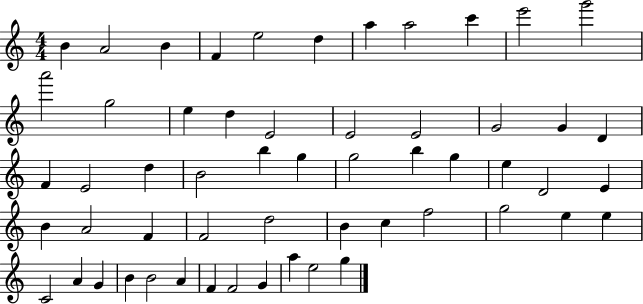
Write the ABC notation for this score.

X:1
T:
M:4/4
L:1/8
K:C
B2 A4 B2 | F2 e4 d2 | a2 a4 c'2 | e'4 g'4 |
a'4 g4 | e2 d2 E4 | E4 E4 | G4 G2 D2 |
F2 E4 d2 | B4 b2 g2 | g4 b2 g2 | e2 D4 E2 |
B2 A4 F2 | F4 d4 | B2 c2 f4 | g4 e2 e2 |
C4 A2 G2 | B2 B4 A2 | F2 F4 G2 | a2 e4 g2 |]